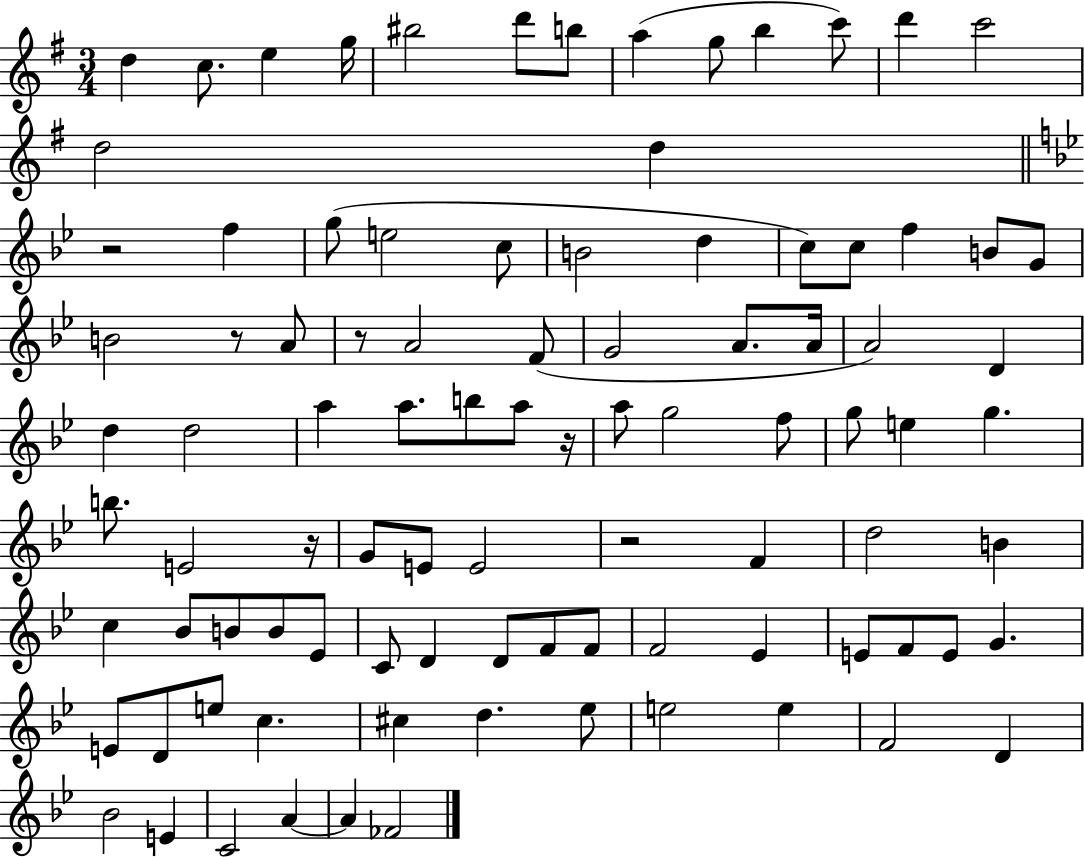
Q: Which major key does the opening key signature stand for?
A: G major